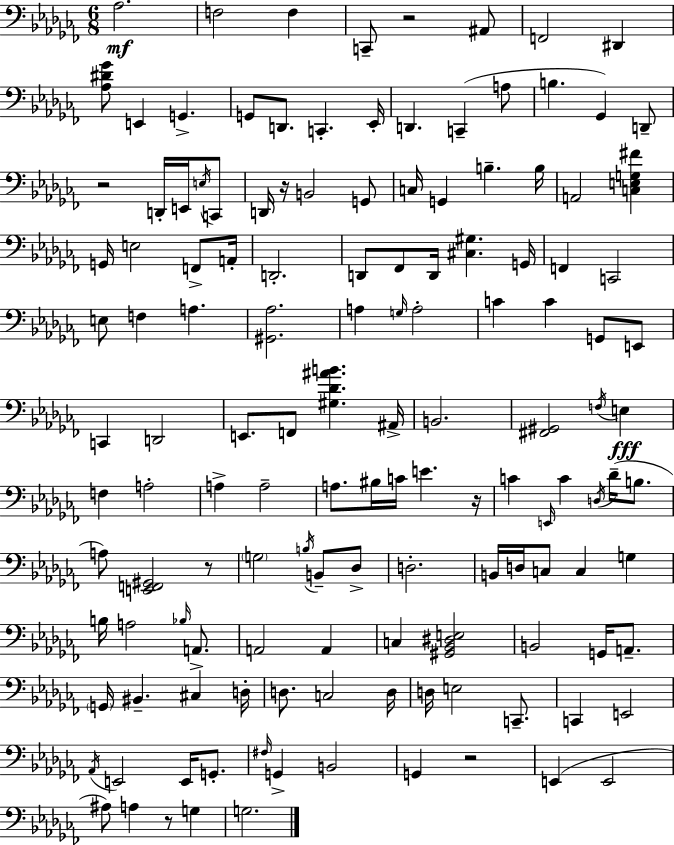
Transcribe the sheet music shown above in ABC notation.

X:1
T:
M:6/8
L:1/8
K:Abm clef=bass
!mf!A,6 | =F,4 =F,2 | !tenuto!=C,, z4 ^A,, | =F,,4 ^D,,2 |
[A,^DG] =E,,2 !accent!=G,,3 | =G,, =D,,3/2 .=C,,3 .E,,/2 | =D,,3 (!tenuto!=C,,2 =A, | =B,3 G,,2) !tenuto!=D,, |
z4 .=D,,/2 =E,,/2 {/=E,/2} =C,, | =D,,/2 z/2 =B,,4 =G,, | =C,/2 =G,,2 !tenuto!=B,3 =B,/2 | =A,,4 [=C,=E,=G,^F]2 |
=G,,/2 =E,4 !accent!=F,, .=A,,/2 | .=D,,6 | =D,, F,, =D,,/2 [^C,^G,]3 =G,,/2 | =F,,2 =C,,4 |
=E, =F,2 =A,3 | [^G,,A,]6 | =A,2 {=G,/2} .=A,4 | =C2 =C2 =G,, =E,, |
=C,,2 =D,,4 | =E,,3/2 =F,, [^G,D^A=B]3 !accent!^A,,/2 | =B,,6 | [^F,,^G,,]4 {/=F,/2} !fff!=E,2 |
=F,2 .=A,4 | !accent!=A,2 !tenuto!=A,4 | =A,3/2 ^B,/2 =C/2 =E3 z/2 | =C2 {=E,,/2} =C2 {/=D,/2} (!tenuto!_D/2 =B,3/2 |
=A,) [=E,,=F,,^G,,]4 z | =G,4 {/=B,/2} !tenuto!=B,, !accent!D, | .=D,6 | =B,,/2 =D,/2 =C, =C,2 =G,2 |
=B,/2 =A,4 {_B,/2} !accent!=A,,3/2 | =A,,4 =A,,2 | =C,2 [^G,,B,,^D,=E,]4 | =B,,4 =G,,/2 !tenuto!=A,,3/2 |
=G,,/2 !tenuto!^B,,3 ^C,2 .=D,/2 | =D,3/2 =C,4 =D,/2 | =D,/2 =E,4 !tenuto!=C,,3/2 | =C,,2 =E,,4 |
{/A,,/2} =E,,4 =E,,/2 .=G,,3/2 | {^F,/2} !accent!=G,,2 =B,,4 | =G,,2 z4 | (=E,,2 =E,,4 |
^A,) =A,2 z =G,2 | =G,6 |]